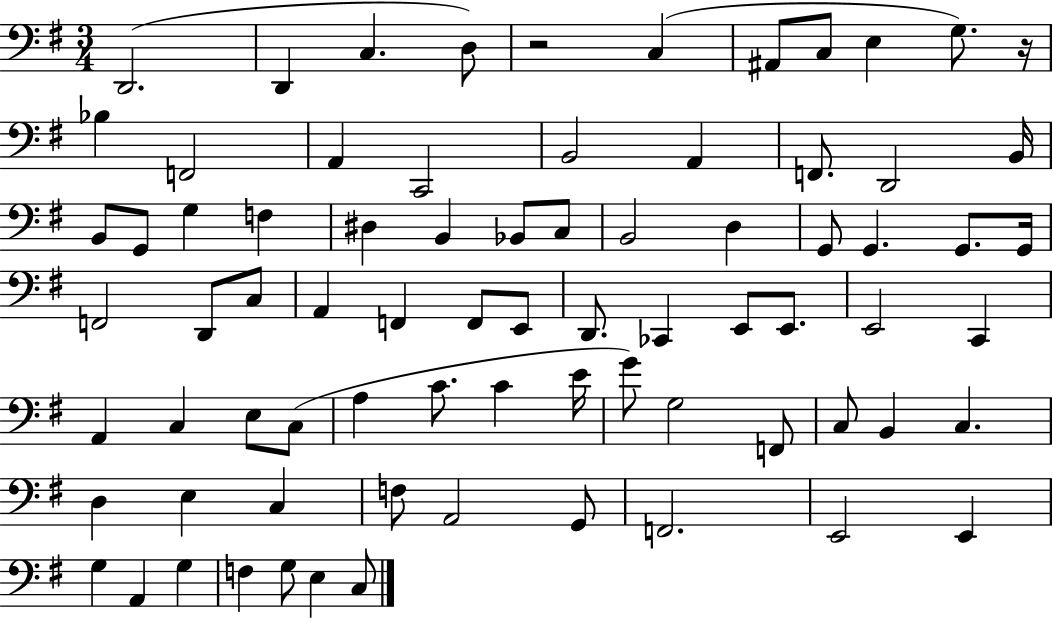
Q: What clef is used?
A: bass